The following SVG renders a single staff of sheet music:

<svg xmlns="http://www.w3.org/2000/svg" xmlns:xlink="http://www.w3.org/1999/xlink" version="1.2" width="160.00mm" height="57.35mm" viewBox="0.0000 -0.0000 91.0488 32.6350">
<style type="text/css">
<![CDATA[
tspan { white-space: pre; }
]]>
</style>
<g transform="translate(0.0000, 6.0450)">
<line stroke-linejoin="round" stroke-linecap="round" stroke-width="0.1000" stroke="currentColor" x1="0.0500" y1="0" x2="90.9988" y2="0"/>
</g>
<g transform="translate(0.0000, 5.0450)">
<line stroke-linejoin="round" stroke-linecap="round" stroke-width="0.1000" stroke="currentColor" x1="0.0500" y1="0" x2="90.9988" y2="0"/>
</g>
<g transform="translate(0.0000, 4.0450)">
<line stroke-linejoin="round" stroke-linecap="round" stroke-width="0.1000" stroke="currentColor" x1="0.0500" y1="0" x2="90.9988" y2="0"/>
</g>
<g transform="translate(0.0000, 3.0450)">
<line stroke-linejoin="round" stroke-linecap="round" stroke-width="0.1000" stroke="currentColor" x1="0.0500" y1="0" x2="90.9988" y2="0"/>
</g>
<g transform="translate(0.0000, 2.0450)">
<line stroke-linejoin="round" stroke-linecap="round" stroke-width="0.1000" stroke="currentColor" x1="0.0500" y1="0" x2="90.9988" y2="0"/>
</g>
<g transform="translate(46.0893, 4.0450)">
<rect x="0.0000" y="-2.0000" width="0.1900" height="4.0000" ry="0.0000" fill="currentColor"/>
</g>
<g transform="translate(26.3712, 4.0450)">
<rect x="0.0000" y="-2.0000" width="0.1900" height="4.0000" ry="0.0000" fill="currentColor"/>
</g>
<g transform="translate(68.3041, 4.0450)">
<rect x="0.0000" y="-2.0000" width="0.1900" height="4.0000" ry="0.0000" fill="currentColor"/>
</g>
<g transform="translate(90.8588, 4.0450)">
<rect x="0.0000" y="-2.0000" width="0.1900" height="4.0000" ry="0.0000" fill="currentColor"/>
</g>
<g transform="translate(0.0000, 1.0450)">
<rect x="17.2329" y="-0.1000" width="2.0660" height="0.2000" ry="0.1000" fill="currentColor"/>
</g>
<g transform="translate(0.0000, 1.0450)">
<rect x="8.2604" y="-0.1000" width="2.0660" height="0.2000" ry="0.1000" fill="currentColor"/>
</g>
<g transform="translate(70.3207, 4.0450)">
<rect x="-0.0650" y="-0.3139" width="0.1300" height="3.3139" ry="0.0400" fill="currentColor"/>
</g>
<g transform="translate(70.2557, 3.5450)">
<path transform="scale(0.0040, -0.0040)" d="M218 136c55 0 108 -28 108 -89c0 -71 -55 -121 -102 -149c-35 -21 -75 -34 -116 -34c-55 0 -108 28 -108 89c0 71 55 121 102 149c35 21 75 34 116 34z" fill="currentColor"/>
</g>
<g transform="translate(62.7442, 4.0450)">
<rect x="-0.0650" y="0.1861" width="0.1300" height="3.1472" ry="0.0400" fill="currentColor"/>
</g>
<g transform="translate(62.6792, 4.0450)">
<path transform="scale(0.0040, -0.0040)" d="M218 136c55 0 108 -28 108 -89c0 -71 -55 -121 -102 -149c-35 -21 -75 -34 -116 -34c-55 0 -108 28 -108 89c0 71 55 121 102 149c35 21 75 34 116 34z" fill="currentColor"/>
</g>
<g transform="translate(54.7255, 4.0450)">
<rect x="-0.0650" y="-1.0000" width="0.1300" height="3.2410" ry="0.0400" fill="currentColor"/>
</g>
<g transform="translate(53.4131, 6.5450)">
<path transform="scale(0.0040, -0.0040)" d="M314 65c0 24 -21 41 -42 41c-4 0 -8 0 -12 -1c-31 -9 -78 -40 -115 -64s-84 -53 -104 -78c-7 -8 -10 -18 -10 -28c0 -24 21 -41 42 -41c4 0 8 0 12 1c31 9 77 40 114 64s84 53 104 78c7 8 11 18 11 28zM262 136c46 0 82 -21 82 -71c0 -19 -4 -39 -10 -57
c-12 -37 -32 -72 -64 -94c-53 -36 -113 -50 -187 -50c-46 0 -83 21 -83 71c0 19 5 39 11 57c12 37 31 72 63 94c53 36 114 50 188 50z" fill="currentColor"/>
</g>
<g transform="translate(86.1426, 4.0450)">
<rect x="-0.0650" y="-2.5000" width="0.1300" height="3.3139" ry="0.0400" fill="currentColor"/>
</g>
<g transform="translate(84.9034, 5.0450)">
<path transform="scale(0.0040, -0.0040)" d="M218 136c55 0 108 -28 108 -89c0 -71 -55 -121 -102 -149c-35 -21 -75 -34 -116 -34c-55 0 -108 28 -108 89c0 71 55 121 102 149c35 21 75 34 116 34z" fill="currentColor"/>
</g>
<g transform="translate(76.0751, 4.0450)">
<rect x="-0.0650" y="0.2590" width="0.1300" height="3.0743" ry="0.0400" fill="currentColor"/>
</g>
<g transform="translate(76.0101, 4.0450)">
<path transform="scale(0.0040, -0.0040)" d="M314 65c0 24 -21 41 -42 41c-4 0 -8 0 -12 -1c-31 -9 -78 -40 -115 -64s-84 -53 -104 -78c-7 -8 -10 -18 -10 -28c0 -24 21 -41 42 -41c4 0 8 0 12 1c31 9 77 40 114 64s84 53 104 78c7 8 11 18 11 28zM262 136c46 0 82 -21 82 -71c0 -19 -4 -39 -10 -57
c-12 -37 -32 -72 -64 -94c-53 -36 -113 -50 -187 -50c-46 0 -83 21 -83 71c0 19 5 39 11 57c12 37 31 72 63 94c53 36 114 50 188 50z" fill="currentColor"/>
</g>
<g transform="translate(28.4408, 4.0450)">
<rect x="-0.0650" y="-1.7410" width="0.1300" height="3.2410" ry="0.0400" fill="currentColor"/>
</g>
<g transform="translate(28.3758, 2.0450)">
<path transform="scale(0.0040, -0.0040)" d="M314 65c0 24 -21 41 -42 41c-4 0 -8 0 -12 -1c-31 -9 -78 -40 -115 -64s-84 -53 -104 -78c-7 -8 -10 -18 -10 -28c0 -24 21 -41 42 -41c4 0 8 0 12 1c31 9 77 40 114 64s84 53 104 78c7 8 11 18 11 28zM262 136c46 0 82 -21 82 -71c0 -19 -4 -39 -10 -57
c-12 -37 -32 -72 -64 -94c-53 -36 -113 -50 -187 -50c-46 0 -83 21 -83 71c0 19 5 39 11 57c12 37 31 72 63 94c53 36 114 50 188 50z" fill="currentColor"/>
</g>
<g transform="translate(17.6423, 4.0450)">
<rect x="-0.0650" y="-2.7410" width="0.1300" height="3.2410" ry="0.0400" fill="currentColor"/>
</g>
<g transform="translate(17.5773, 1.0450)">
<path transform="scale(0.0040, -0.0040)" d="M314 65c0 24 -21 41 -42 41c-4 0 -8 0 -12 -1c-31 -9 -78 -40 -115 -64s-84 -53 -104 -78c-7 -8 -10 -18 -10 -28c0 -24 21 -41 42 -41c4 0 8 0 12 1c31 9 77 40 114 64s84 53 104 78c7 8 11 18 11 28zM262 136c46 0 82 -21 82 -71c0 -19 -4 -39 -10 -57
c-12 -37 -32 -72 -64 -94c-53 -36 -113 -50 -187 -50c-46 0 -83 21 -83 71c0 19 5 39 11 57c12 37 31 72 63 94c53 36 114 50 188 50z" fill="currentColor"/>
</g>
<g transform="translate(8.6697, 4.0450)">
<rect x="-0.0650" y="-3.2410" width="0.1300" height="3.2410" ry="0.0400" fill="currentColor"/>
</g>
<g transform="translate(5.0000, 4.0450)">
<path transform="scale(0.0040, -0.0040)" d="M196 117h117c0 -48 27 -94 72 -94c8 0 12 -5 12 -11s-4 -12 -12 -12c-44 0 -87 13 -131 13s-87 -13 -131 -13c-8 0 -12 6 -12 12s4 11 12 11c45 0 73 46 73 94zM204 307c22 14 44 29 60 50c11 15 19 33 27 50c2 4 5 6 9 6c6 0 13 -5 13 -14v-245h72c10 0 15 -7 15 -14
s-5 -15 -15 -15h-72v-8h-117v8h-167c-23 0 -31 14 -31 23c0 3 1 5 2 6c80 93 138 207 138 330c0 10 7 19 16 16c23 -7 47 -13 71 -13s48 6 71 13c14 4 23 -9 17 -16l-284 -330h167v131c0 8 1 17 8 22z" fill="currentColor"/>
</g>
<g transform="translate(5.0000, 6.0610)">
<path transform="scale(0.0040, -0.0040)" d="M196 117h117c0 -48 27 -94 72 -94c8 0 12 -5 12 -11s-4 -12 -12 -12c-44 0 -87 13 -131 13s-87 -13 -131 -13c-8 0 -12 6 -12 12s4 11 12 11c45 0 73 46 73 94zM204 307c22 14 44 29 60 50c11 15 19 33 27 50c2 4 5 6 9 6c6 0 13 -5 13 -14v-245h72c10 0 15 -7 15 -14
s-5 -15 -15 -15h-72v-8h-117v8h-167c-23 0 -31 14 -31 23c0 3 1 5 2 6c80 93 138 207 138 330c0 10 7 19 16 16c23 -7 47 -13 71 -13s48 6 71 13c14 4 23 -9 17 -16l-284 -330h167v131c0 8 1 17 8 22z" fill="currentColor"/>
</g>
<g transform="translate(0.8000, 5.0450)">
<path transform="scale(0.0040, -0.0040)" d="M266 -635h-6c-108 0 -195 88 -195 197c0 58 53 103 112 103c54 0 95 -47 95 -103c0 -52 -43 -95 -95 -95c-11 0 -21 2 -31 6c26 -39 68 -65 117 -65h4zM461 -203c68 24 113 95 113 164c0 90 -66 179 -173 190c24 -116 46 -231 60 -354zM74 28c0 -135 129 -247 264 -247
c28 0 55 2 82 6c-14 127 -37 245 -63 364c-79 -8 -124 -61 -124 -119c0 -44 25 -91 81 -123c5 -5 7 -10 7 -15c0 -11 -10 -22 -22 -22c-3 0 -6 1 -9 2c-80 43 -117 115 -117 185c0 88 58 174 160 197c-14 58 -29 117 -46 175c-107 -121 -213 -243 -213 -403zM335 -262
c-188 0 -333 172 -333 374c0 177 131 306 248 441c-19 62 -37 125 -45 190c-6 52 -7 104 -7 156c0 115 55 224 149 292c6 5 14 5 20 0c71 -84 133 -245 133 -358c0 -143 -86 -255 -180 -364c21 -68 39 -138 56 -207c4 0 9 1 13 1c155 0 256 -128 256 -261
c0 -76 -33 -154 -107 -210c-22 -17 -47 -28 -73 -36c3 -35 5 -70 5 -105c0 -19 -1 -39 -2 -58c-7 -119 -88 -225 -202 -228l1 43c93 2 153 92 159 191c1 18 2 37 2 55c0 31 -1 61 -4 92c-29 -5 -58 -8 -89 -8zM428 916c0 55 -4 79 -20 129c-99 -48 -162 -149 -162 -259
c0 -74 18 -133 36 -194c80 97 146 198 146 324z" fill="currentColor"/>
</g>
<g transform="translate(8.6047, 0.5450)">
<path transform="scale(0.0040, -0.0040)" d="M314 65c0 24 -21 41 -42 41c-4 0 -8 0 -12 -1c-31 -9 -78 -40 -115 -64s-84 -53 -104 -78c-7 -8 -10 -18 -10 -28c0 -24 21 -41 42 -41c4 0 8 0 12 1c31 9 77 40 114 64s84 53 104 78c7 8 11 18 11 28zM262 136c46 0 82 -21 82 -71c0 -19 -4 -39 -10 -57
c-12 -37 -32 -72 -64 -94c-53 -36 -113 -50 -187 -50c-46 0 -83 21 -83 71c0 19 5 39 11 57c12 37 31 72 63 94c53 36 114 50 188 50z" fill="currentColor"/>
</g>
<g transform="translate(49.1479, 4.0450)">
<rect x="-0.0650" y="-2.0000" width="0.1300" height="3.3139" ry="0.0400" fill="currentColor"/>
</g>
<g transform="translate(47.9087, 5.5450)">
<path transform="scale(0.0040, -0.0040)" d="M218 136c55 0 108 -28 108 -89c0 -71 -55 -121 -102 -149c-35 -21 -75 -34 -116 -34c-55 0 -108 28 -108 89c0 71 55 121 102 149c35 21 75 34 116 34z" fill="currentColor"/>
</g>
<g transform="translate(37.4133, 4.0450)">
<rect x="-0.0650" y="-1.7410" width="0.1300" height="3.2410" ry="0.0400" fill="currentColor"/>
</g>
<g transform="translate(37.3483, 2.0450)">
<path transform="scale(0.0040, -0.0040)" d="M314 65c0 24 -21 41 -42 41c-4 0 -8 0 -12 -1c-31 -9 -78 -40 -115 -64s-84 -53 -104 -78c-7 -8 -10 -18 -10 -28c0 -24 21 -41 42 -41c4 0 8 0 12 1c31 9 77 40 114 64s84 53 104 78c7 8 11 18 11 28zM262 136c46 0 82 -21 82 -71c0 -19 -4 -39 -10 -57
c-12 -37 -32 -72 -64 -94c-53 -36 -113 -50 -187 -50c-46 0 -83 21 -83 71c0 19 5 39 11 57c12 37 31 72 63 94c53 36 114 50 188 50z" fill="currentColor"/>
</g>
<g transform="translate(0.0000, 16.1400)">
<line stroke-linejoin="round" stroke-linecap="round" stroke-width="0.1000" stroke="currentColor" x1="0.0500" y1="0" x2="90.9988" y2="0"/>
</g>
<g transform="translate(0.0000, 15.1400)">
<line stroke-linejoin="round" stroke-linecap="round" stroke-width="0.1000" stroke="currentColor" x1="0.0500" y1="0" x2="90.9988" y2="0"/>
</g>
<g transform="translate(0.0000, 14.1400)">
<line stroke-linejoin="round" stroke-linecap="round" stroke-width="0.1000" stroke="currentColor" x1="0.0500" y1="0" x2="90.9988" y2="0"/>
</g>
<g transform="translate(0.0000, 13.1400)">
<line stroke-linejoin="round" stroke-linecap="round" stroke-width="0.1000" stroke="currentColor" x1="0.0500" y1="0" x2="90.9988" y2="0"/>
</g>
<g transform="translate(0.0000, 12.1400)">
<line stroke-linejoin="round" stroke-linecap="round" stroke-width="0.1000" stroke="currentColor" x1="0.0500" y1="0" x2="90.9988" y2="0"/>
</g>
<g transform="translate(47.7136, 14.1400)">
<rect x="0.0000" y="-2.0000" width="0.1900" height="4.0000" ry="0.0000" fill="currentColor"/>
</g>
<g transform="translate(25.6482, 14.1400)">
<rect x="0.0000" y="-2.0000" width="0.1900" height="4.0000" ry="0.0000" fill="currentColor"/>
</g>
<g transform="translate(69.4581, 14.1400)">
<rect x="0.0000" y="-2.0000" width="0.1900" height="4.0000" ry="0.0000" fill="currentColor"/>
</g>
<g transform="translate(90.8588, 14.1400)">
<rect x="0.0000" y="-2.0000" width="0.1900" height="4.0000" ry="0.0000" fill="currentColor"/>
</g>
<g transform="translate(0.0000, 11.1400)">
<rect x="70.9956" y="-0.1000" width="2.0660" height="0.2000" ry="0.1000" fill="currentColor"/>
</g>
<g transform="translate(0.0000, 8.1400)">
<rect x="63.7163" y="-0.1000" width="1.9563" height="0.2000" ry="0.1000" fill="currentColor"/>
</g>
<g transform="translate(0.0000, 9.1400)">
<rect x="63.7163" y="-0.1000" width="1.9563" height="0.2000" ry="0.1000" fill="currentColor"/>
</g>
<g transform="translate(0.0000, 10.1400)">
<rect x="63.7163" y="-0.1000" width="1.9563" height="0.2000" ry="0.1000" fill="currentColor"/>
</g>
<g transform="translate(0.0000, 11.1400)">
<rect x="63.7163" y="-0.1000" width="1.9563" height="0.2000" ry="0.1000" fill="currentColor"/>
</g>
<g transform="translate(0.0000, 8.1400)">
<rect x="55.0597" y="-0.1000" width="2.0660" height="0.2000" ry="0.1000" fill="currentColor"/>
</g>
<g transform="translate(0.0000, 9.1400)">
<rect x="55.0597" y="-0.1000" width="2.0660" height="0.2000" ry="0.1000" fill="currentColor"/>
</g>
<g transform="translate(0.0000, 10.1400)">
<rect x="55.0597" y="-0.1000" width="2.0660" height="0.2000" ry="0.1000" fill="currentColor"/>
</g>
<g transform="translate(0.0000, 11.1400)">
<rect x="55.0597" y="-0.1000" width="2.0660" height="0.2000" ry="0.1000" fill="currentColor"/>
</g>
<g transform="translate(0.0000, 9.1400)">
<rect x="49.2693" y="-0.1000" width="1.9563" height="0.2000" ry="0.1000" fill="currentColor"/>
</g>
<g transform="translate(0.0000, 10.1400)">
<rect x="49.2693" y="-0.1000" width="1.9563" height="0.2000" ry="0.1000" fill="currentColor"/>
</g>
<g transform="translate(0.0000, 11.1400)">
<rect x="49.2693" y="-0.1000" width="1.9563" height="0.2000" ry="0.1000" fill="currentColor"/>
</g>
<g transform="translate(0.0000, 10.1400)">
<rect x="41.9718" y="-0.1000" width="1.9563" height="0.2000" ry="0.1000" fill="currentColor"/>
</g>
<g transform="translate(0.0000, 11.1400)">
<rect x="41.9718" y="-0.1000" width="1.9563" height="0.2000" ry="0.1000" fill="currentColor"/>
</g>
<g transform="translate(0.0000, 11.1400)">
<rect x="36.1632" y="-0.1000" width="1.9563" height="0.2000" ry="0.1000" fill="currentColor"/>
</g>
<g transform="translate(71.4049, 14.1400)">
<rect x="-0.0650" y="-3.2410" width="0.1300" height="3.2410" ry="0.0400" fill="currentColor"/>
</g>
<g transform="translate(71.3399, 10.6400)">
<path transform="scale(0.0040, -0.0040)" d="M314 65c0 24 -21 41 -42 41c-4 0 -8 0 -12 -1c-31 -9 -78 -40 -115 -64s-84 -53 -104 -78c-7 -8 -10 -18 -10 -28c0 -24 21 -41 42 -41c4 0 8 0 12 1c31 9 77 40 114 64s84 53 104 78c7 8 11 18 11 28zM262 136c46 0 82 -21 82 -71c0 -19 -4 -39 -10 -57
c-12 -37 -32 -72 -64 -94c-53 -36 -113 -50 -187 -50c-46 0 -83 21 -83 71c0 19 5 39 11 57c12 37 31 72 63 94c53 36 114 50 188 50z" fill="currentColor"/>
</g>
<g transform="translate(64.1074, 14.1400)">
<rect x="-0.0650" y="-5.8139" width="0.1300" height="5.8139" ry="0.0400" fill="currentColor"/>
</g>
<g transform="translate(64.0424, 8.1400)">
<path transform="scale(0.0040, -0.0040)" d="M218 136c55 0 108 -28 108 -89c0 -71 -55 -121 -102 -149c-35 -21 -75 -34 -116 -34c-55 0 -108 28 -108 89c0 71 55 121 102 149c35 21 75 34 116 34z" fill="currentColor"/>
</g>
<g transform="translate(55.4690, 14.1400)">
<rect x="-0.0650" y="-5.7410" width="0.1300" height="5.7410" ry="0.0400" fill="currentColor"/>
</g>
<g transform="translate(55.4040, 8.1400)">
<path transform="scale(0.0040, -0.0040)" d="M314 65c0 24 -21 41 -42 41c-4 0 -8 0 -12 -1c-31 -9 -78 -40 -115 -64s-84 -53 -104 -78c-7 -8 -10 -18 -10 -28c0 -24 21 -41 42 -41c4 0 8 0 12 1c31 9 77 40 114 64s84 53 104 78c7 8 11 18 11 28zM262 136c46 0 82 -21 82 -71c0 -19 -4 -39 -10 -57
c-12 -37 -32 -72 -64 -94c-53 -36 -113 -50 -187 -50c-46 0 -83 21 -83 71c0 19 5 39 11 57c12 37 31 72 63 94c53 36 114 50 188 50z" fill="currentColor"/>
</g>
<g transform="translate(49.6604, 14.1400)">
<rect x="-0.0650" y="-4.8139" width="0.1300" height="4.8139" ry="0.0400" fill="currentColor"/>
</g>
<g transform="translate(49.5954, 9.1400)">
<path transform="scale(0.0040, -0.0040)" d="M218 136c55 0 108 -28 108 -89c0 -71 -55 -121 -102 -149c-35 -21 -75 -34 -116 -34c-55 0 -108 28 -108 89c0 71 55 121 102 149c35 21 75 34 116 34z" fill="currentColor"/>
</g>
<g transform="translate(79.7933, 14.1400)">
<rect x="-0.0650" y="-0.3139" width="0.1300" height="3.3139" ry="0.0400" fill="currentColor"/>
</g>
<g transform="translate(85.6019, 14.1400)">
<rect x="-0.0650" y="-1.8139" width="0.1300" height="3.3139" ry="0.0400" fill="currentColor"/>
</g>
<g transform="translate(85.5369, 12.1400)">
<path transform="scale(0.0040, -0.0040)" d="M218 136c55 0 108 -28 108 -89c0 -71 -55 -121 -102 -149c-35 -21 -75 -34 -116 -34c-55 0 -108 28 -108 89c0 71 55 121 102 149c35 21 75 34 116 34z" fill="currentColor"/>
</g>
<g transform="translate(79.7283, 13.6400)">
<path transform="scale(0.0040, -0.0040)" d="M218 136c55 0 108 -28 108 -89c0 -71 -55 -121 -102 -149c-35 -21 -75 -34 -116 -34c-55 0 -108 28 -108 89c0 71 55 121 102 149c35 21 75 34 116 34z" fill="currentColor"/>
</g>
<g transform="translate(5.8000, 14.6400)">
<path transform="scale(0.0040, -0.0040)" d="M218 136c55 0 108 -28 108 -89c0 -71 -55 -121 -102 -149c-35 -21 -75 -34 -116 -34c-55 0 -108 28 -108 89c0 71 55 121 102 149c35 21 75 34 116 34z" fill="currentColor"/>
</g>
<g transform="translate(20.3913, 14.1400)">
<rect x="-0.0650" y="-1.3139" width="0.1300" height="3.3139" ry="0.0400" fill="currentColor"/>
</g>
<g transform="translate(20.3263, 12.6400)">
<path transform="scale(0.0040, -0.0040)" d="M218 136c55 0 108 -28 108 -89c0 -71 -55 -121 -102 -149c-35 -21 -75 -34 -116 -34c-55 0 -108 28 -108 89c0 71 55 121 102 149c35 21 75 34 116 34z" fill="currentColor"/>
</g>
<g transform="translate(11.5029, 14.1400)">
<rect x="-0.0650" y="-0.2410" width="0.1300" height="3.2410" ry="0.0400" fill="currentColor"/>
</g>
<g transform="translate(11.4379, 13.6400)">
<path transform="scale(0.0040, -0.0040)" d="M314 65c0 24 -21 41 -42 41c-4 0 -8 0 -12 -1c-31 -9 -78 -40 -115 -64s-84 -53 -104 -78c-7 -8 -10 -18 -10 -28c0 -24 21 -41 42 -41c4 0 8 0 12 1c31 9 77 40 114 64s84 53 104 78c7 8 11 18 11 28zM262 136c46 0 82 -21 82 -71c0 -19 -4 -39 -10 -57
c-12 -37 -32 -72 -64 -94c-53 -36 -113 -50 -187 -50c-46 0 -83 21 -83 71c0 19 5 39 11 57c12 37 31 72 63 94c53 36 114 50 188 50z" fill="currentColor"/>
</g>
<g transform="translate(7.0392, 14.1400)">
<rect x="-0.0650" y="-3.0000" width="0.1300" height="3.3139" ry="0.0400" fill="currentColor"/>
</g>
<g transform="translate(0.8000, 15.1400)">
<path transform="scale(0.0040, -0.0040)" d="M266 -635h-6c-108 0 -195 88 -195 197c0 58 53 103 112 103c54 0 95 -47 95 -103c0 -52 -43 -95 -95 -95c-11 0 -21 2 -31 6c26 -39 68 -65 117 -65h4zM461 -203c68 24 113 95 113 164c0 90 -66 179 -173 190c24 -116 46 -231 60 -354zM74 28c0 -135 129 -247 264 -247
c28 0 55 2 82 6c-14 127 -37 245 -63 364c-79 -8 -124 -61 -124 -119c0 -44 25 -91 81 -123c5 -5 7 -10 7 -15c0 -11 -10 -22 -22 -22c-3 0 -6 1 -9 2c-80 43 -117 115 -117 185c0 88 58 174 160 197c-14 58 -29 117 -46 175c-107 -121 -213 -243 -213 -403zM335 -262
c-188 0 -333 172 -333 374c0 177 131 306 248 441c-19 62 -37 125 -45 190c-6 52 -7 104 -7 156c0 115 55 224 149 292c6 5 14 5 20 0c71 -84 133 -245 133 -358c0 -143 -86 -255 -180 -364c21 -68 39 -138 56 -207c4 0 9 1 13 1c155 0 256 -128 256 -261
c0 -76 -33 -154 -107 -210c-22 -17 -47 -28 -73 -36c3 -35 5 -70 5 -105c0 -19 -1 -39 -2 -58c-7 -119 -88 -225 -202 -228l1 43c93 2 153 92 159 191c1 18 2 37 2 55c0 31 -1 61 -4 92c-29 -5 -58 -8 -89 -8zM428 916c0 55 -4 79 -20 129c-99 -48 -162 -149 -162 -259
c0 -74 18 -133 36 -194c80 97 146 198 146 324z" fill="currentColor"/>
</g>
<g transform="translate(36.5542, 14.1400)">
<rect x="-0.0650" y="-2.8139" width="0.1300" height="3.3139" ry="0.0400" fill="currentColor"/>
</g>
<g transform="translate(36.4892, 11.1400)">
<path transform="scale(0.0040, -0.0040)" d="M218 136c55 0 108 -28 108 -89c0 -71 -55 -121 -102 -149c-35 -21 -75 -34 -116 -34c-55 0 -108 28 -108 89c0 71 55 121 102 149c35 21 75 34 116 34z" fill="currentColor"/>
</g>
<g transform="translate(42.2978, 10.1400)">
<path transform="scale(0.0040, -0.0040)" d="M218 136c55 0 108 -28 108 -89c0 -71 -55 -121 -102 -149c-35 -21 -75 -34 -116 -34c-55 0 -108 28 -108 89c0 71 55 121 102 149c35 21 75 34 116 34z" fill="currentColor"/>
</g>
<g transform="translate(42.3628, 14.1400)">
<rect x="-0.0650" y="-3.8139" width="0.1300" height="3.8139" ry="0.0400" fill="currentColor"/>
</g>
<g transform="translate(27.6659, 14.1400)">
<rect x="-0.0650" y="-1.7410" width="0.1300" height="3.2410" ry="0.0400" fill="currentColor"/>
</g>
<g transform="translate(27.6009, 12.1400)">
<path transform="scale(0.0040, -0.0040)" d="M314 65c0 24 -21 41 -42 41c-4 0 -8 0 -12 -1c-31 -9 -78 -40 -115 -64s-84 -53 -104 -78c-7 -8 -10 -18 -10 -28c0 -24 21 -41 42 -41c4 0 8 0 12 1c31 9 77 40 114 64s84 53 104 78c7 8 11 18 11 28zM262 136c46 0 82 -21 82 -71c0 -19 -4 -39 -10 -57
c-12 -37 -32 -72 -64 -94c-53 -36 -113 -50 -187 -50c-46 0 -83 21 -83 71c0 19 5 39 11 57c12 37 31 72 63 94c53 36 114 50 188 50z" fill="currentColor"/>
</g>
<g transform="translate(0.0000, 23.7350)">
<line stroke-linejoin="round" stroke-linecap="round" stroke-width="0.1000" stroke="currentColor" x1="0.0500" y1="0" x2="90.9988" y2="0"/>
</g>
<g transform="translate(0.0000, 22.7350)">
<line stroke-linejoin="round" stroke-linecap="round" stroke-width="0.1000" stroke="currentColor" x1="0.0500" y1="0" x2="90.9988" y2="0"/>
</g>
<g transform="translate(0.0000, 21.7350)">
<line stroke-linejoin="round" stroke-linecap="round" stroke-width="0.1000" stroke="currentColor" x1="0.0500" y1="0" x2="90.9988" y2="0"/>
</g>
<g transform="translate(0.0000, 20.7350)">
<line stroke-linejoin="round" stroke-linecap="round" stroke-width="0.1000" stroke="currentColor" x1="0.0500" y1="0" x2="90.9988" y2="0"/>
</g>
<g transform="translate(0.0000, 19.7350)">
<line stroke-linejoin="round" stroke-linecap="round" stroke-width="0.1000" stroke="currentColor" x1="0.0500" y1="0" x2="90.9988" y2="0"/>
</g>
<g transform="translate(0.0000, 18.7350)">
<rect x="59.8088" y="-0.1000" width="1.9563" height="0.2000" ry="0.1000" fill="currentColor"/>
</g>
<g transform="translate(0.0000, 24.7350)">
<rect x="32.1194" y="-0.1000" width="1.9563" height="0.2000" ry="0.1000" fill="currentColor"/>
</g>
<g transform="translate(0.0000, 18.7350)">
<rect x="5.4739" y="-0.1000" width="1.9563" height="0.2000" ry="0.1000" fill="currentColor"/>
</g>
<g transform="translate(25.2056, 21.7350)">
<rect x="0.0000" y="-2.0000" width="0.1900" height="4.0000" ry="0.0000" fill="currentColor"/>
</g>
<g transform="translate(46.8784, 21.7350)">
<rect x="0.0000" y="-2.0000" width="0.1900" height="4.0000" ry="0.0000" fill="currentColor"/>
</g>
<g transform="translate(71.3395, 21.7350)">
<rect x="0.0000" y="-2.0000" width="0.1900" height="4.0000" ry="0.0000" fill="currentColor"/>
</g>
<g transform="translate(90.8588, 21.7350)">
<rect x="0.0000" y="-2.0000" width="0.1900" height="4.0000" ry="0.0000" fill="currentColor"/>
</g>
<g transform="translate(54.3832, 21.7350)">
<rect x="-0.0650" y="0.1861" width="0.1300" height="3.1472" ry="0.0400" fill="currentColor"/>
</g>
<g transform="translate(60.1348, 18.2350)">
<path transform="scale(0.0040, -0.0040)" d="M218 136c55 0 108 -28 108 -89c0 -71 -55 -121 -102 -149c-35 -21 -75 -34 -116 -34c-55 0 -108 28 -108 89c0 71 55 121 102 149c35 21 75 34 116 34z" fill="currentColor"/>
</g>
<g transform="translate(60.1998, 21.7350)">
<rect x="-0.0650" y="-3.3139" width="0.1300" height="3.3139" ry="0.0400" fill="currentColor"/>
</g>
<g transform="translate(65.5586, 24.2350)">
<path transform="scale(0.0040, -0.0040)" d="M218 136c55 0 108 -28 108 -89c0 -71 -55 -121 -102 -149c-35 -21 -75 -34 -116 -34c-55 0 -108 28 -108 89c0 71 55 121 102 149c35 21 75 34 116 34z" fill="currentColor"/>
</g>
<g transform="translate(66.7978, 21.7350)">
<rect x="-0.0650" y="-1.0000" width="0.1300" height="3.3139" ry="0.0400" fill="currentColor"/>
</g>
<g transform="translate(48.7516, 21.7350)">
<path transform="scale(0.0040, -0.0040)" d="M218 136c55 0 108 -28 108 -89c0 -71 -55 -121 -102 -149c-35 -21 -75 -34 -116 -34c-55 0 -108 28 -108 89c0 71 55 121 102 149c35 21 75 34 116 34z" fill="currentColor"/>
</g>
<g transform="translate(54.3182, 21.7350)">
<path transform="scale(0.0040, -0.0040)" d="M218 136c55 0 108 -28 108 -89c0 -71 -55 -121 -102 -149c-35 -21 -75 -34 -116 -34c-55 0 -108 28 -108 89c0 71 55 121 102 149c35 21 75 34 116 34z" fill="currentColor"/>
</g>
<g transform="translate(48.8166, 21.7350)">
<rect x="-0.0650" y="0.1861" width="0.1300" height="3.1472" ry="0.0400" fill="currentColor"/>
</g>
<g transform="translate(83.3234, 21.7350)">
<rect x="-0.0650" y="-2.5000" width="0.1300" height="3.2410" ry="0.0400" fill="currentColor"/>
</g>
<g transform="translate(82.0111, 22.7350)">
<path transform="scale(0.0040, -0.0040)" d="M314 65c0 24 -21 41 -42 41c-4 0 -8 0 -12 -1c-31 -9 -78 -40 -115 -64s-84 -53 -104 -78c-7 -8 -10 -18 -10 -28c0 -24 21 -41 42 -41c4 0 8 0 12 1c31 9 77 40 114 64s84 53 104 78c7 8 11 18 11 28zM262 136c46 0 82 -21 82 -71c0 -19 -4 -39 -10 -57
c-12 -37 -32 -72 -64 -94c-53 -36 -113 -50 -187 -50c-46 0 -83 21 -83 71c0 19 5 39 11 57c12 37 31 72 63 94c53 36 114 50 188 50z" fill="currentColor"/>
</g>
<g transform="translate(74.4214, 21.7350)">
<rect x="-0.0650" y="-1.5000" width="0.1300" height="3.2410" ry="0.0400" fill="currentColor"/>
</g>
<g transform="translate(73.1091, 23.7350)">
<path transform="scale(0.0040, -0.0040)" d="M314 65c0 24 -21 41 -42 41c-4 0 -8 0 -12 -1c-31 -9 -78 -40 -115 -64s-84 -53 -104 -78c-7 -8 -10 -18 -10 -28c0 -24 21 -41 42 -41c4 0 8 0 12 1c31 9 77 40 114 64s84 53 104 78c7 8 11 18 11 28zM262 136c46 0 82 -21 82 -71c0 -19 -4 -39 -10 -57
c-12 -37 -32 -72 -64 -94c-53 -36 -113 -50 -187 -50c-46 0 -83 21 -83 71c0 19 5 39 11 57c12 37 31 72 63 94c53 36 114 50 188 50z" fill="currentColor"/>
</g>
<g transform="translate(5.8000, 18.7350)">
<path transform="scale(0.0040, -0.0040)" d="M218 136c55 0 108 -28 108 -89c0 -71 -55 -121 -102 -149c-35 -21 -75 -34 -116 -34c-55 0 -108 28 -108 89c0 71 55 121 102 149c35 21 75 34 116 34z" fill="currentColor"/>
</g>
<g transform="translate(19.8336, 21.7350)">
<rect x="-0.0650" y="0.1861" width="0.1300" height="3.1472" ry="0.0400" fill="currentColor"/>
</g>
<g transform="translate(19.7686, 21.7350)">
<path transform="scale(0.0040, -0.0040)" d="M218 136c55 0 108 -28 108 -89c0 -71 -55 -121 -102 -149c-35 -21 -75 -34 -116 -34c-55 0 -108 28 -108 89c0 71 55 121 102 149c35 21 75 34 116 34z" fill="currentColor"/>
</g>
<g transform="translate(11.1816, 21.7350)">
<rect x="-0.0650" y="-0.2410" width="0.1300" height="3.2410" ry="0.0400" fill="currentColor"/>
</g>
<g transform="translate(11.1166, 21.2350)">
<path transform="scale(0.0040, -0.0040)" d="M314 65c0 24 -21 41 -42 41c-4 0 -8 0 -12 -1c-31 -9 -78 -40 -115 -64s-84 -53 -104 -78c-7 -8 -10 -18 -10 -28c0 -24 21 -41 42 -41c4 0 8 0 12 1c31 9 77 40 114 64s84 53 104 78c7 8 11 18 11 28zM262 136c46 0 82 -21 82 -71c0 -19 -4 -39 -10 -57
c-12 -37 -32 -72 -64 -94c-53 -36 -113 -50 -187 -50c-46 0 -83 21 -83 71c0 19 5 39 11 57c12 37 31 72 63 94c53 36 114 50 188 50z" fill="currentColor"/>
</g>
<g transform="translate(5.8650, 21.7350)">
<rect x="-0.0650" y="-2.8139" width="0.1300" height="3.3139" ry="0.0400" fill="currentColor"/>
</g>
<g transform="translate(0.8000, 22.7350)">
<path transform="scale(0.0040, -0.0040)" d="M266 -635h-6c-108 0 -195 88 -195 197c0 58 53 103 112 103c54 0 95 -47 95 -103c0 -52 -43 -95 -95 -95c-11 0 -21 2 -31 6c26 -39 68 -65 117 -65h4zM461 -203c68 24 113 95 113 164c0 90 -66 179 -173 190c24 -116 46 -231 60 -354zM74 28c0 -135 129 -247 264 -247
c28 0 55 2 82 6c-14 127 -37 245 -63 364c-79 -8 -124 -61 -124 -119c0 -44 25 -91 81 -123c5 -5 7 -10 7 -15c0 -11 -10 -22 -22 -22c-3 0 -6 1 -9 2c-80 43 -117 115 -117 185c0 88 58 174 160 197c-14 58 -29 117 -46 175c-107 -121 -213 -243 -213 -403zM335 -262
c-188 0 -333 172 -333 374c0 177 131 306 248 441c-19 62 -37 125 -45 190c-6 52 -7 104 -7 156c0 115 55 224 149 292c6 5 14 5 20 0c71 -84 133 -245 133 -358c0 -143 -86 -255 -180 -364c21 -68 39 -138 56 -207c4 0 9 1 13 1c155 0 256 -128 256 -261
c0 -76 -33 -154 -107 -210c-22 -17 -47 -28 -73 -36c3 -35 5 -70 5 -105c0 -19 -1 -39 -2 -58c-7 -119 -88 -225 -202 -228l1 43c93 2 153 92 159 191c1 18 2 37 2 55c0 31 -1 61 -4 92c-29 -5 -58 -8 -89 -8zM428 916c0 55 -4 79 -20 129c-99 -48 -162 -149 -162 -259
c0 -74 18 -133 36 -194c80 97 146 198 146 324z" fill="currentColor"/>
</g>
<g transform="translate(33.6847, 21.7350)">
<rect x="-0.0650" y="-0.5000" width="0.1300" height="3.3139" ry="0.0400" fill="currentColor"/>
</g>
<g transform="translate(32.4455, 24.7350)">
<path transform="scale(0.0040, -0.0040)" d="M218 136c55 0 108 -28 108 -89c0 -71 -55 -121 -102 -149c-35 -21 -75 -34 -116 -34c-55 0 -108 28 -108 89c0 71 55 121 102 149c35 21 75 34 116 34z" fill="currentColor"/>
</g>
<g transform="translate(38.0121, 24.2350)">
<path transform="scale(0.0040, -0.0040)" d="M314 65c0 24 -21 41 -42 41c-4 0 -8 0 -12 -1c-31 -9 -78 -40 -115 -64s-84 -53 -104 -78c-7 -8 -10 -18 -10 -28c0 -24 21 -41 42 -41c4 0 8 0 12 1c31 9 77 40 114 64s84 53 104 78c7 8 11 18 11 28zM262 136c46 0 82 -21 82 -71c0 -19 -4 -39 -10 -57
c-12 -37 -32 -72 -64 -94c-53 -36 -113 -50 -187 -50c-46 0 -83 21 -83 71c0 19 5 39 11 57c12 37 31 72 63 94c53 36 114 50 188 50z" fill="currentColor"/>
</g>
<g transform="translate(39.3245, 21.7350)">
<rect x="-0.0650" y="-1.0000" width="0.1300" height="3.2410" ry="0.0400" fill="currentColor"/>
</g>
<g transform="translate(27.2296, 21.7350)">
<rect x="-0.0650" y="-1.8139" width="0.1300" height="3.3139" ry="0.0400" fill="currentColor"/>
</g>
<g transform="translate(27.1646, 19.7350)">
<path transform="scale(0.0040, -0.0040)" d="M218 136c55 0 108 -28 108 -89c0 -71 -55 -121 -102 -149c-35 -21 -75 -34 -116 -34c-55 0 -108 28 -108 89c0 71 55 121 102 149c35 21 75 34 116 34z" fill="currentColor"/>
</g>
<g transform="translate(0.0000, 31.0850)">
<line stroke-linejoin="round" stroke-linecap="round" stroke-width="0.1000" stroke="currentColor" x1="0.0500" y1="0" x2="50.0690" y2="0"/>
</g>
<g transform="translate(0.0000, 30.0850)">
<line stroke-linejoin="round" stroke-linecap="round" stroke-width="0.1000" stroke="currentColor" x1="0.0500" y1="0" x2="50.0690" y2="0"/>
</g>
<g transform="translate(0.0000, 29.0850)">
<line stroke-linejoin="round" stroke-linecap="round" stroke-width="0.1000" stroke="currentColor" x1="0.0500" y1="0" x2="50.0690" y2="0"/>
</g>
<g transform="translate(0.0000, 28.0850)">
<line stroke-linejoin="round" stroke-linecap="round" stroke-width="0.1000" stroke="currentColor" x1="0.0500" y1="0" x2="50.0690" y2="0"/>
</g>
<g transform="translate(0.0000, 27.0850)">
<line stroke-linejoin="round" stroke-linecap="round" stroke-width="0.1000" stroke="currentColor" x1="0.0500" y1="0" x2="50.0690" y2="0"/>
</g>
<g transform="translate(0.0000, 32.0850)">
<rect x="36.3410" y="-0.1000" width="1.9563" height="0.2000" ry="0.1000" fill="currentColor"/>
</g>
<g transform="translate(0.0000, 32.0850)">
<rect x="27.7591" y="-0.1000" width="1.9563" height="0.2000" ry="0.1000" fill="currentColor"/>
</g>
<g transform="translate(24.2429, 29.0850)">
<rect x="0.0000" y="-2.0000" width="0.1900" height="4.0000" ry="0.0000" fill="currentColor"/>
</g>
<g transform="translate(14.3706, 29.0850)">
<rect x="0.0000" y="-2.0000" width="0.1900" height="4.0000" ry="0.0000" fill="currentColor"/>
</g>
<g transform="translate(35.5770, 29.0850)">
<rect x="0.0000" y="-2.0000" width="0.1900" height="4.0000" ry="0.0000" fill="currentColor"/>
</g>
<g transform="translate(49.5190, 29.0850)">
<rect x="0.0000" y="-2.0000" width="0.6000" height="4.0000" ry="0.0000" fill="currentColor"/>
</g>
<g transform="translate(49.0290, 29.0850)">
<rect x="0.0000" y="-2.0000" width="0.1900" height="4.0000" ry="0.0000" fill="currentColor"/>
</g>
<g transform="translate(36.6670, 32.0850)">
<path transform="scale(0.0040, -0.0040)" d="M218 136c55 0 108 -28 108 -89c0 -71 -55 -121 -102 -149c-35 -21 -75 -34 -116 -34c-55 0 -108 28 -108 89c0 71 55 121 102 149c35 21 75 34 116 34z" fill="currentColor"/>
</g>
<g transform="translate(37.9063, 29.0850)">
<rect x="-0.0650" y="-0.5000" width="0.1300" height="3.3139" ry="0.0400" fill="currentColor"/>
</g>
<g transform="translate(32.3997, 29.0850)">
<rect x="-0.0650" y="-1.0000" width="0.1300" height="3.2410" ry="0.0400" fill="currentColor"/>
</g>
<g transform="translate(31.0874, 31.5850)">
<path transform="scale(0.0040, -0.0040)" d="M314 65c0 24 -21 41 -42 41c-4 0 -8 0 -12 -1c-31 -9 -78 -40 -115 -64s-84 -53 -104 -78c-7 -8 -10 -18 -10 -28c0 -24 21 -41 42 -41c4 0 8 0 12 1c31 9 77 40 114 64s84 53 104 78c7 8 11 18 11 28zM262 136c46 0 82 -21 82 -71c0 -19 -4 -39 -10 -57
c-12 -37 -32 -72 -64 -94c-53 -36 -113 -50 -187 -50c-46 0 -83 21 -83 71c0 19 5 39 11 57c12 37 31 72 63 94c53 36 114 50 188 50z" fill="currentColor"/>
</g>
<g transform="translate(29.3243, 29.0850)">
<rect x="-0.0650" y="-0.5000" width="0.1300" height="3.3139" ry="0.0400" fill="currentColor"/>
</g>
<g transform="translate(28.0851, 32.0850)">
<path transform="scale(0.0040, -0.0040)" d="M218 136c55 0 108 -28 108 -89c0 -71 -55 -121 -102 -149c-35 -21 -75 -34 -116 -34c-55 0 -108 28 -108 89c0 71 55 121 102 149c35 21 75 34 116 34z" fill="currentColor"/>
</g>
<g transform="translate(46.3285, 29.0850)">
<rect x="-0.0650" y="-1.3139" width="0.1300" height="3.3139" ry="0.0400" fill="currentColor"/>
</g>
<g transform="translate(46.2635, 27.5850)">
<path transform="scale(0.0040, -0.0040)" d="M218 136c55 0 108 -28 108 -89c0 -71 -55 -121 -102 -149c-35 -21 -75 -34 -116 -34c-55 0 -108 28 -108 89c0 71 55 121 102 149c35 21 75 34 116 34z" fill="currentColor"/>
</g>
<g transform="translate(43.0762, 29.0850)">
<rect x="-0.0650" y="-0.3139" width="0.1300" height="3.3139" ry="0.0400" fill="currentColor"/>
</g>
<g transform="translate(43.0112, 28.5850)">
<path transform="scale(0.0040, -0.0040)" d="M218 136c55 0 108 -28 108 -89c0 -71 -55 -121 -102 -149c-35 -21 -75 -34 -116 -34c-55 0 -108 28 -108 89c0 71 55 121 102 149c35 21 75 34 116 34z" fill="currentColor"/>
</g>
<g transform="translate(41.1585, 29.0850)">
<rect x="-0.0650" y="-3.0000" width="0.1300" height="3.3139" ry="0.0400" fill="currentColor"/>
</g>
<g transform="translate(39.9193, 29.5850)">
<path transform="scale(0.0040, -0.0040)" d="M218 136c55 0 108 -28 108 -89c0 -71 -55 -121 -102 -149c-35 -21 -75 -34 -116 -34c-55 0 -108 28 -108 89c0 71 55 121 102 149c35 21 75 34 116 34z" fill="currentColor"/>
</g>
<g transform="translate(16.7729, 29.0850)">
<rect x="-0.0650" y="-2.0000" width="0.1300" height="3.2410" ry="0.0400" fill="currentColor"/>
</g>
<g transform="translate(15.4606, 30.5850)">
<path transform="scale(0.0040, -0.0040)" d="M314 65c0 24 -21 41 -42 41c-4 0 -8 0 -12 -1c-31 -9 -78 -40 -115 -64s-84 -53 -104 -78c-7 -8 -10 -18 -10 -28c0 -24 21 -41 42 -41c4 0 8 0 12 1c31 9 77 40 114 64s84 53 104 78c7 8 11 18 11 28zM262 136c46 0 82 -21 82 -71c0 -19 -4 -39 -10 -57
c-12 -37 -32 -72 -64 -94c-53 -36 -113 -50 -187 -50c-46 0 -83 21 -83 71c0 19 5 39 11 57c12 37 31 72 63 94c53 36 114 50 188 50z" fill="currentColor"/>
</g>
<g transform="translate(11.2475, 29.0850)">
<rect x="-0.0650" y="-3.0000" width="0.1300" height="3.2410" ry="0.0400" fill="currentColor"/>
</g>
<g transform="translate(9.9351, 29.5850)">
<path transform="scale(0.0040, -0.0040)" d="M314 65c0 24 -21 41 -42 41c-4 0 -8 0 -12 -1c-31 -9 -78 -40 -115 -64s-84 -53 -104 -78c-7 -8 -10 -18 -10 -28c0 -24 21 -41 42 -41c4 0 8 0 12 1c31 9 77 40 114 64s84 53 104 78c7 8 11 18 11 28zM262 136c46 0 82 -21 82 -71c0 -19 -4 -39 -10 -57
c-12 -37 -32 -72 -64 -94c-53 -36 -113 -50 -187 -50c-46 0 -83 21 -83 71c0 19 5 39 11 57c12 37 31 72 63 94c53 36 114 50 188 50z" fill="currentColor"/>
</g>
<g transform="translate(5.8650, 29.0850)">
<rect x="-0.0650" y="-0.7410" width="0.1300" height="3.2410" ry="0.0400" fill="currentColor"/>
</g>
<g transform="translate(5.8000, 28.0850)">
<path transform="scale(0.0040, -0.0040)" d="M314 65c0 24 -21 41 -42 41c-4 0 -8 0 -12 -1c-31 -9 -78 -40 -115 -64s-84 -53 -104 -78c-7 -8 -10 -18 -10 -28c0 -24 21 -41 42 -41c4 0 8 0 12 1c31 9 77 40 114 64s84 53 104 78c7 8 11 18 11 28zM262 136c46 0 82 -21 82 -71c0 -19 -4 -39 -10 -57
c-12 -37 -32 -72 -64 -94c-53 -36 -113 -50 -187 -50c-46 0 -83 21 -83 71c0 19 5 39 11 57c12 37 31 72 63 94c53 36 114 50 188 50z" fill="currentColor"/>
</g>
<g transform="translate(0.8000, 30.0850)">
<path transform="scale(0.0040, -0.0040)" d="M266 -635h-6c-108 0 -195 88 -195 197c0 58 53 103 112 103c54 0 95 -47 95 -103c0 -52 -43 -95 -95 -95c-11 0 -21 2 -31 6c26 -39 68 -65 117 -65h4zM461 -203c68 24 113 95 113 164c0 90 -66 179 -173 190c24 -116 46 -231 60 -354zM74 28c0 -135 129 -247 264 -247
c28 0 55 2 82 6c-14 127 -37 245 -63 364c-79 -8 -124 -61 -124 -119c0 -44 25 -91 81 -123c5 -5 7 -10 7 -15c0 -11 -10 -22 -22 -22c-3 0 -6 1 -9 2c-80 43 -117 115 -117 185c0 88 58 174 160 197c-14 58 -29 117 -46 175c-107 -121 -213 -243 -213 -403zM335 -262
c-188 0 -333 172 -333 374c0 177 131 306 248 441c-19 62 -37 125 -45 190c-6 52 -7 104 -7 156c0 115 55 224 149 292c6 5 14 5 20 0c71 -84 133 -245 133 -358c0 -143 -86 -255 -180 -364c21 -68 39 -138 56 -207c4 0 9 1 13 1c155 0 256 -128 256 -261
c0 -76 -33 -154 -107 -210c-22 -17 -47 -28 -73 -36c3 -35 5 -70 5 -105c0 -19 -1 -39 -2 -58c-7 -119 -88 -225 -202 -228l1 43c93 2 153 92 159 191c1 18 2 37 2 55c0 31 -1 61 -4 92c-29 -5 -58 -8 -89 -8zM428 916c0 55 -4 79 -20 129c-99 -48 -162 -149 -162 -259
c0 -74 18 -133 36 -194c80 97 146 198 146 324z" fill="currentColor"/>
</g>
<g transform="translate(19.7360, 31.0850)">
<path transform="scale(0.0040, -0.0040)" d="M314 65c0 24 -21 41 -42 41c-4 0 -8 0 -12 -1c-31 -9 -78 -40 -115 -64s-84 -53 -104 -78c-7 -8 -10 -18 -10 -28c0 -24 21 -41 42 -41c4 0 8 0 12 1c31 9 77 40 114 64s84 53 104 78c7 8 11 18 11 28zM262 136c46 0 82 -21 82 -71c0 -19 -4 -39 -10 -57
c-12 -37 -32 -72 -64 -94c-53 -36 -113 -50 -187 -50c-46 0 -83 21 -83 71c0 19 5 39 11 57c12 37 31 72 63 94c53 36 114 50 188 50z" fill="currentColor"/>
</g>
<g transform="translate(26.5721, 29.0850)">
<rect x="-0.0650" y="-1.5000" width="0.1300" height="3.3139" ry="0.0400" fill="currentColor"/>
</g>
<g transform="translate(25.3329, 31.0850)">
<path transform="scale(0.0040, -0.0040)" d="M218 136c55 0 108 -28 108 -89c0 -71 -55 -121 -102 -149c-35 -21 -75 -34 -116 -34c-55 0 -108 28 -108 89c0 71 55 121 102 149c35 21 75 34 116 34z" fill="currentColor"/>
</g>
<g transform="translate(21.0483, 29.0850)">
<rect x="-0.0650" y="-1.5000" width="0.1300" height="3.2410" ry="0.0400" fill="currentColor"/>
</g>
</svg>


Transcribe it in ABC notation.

X:1
T:
M:4/4
L:1/8
K:C
b4 a4 | f4 f4 | F2 D4 B2 | c2 B4 G2 |
A2 c4 e2 | f4 a2 c'2 | e'2 g'4 g'2 | b4 c2 f2 |
a2 c4 B2 | f2 C2 D4 | B2 B2 b2 D2 | E4 G4 |
d4 A4 | F4 E4 | E2 C2 D4 | C2 A2 c2 e2 |]